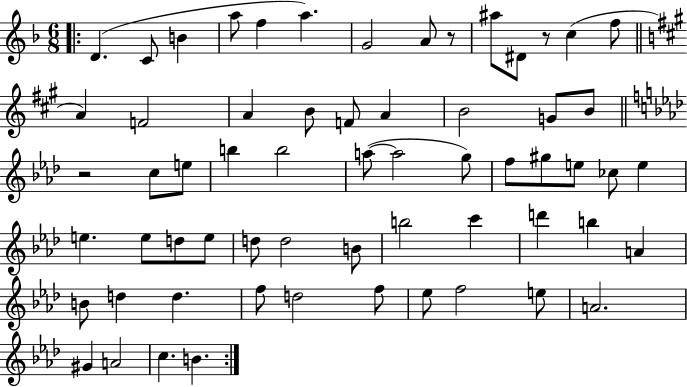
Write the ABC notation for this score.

X:1
T:
M:6/8
L:1/8
K:F
|: (D3 C =B2 | a f2 a3) | G4 A z | ^a ^D z (c2 f ||
K:A
A2) =F4 | A2 B =F A2 | B4 =G B ||
K:Ab
z4 c =e | =b2 =b4 | (=a- =a4 g) | f ^g =e _c =e2 |
=e3 =e =d =e | =d =d4 =B | =b4 c'2 | =d'2 =b2 =A2 |
=B =d2 =d3 | f =d4 f | e f4 =e | =A6 |
^G2 =A4 | c3 =B3 :|